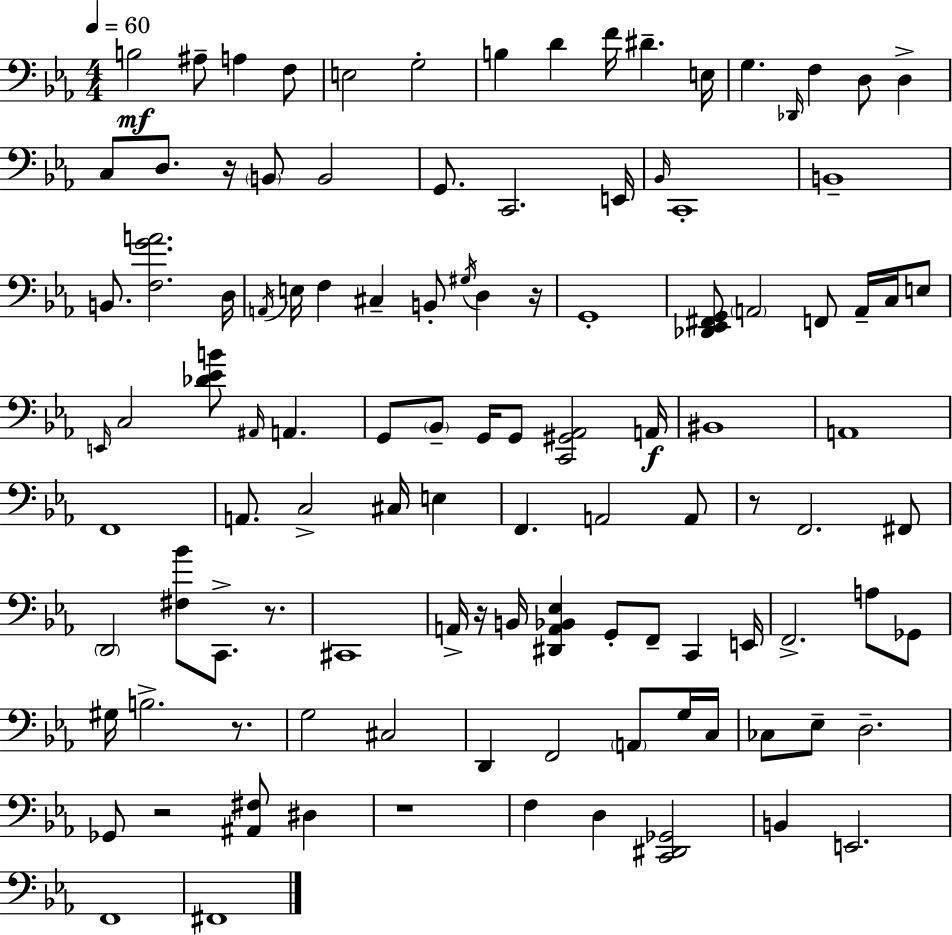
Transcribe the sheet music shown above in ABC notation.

X:1
T:
M:4/4
L:1/8
Q:1/4=60
K:Cm clef=bass
!mf!=B,4 !tenuto!^A, =A,2 F, | =E,4 .G,4 | =B,2 D2 F/2 !tenuto!^D3 =E,/2 | G,3 {_D,,/2} F,2 =D, !accent!=D,2 |
C, D,3/2 z/2 =B,, =B,,4 | G,,3/2 C,,6 =E,,/2 | {B,,/2} .C,,8 | !tenuto!=B,,8 |
=B,,3/2 [F,G=A]6 D,/2 | {/=A,,/2} =E,/2 F,2 !tenuto!^C,2 .=B,, {/^G,/2} D,2 z/2 | .G,,8 | [_D,,E,,^F,,G,,] =A,,4 =F,, !tenuto!=A,,/2 C,/2 =E, |
{=E,,/2} C,4 [_D_E=B] {^A,,/2} =A,,3 | G,, !tenuto!B,, G,,/2 G,, [C,,^G,,A,,]4 !f!=A,,/2 | ^B,,8 | =A,,8 |
F,,8 | =A,,3/2 !accent!C,4 ^C,/2 =E,2 | F,,3 =A,,4 =A,, | z F,,6 ^F,, |
D,,4 [^F,B] !accent!C,,3/2 z3/2 | ^C,,8 | !accent!=A,,/2 z/2 =B,,/2 [^D,,=A,,_B,,E,]2 .G,, !tenuto!F,, C,,2 =E,,/2 | !accent!F,,6 =A, _G,, |
^G,/2 !accent!=B,6 z3/2 | G,4 ^C,4 | D,,2 F,,4 =A,, G,/2 C,/2 | _C, !tenuto!E, !tenuto!D,6 |
_G,, z4 [^A,,^F,] ^D,2 | z8 | F,2 D,2 [C,,^D,,_G,,]4 | =B,,2 =E,,6 |
F,,8 | ^F,,8 |]